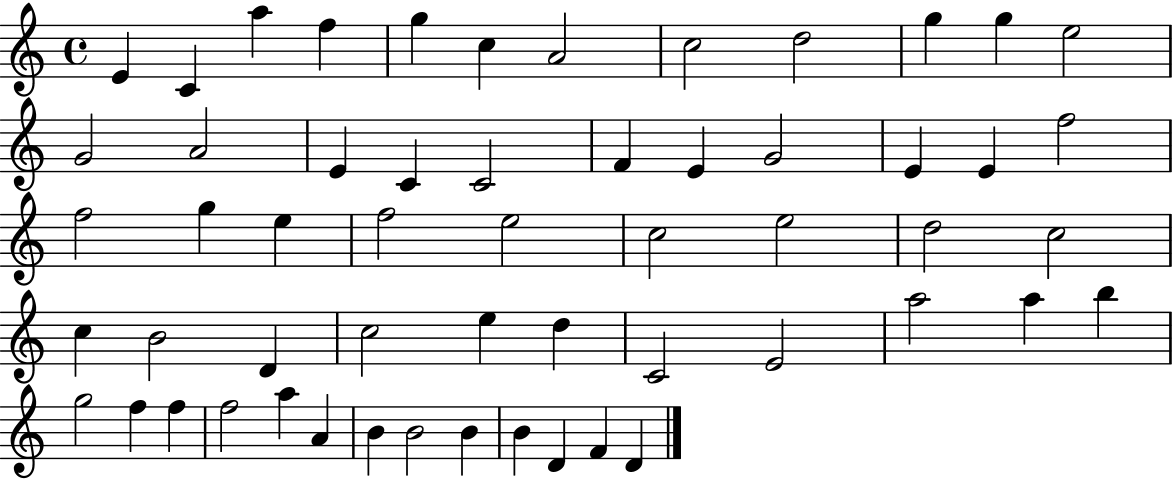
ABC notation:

X:1
T:
M:C
L:1/8
K:C
E2 C2 a2 f2 | g2 c2 A4 | c4 d4 | g2 g2 e4 |
G4 A4 | E2 C2 C4 | F2 E2 G4 | E2 E2 f4 |
f4 g2 e2 | f4 e4 | c4 e4 | d4 c4 |
c2 B4 D2 | c4 e2 d2 | C4 E4 | a4 a2 b2 |
g4 f2 f2 | f4 a2 A2 | B2 B4 B2 | B2 D2 F2 D2 |]